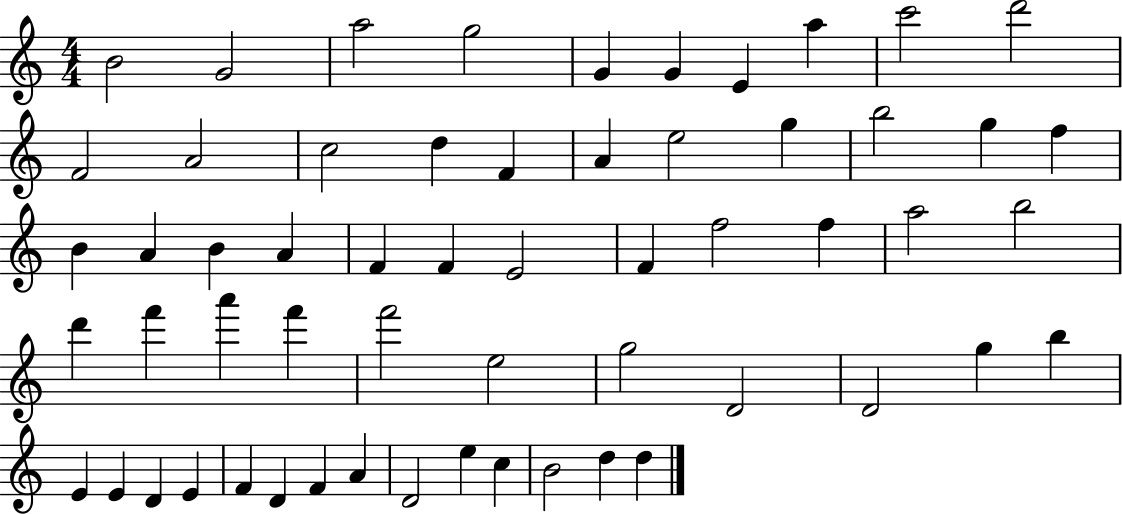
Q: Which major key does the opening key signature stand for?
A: C major